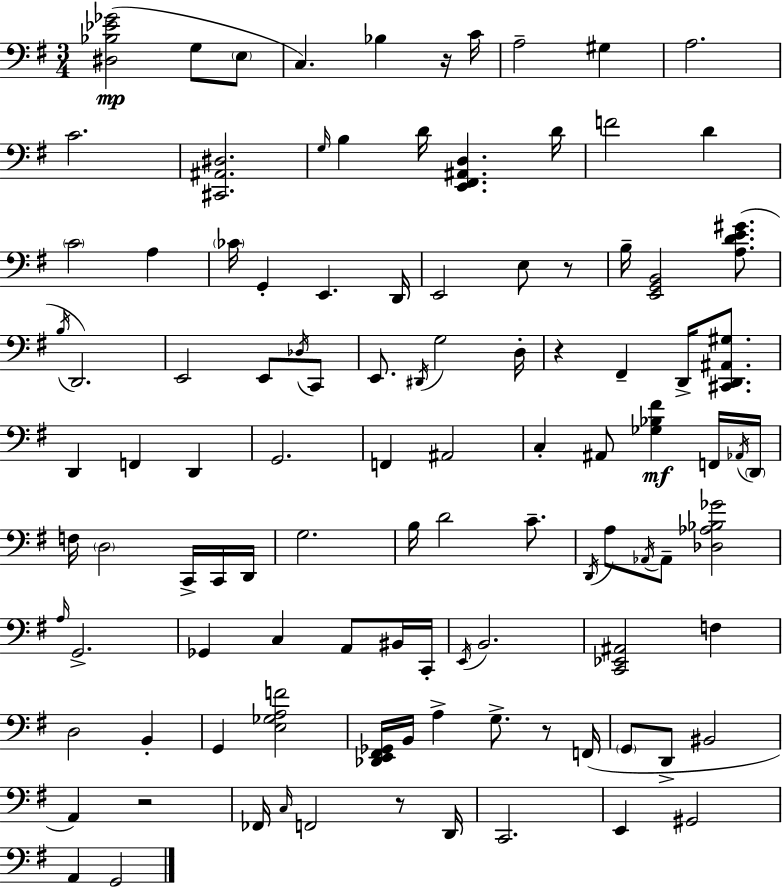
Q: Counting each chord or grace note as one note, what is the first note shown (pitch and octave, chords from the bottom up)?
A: [D#3,Bb3,Eb4,Gb4]